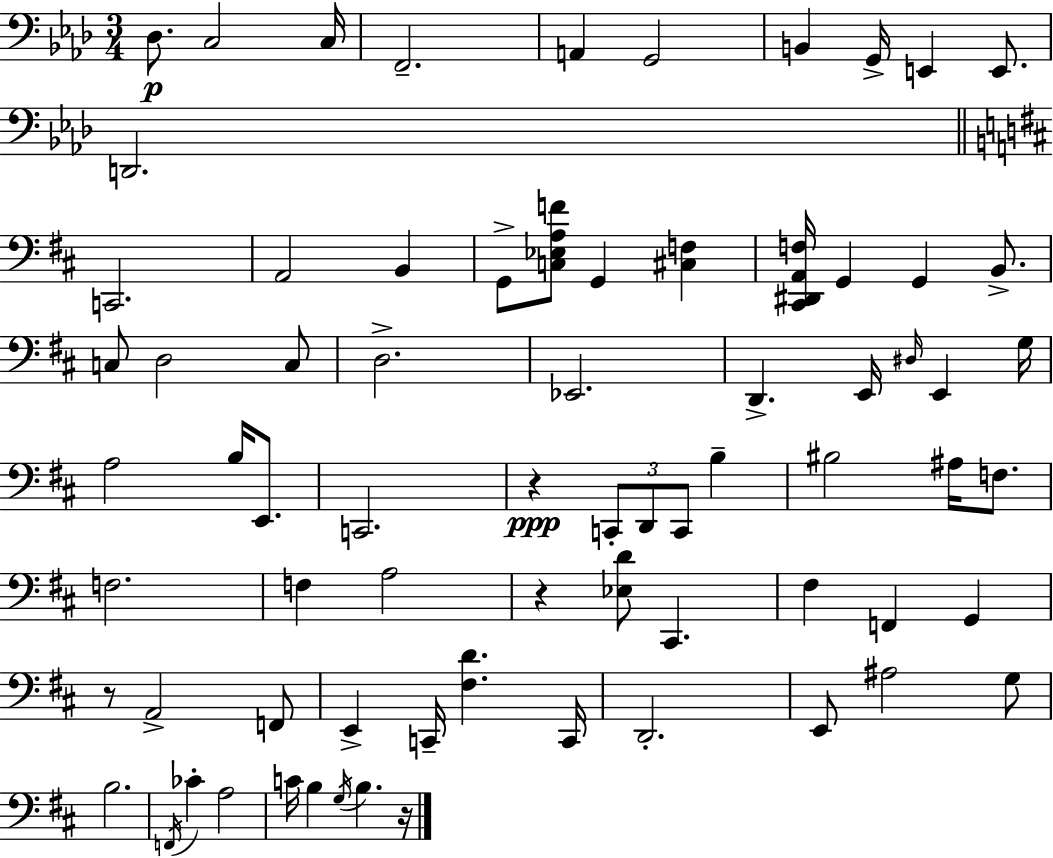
{
  \clef bass
  \numericTimeSignature
  \time 3/4
  \key aes \major
  des8.\p c2 c16 | f,2.-- | a,4 g,2 | b,4 g,16-> e,4 e,8. | \break d,2. | \bar "||" \break \key d \major c,2. | a,2 b,4 | g,8-> <c ees a f'>8 g,4 <cis f>4 | <cis, dis, a, f>16 g,4 g,4 b,8.-> | \break c8 d2 c8 | d2.-> | ees,2. | d,4.-> e,16 \grace { dis16 } e,4 g16 | \break a2 b16 e,8. | c,2. | r4\ppp \tuplet 3/2 { c,8-. d,8 c,8 } b4-- | bis2 ais16 f8. | \break f2. | f4 a2 | r4 <ees d'>8 cis,4. | fis4 f,4 g,4 | \break r8 a,2-> f,8 | e,4-> c,16-- <fis d'>4. c,16 | d,2.-. | e,8 ais2 g8 | \break b2. | \acciaccatura { f,16 } ces'4-. a2 | c'16 b4 \acciaccatura { g16 } b4. r16 | \bar "|."
}